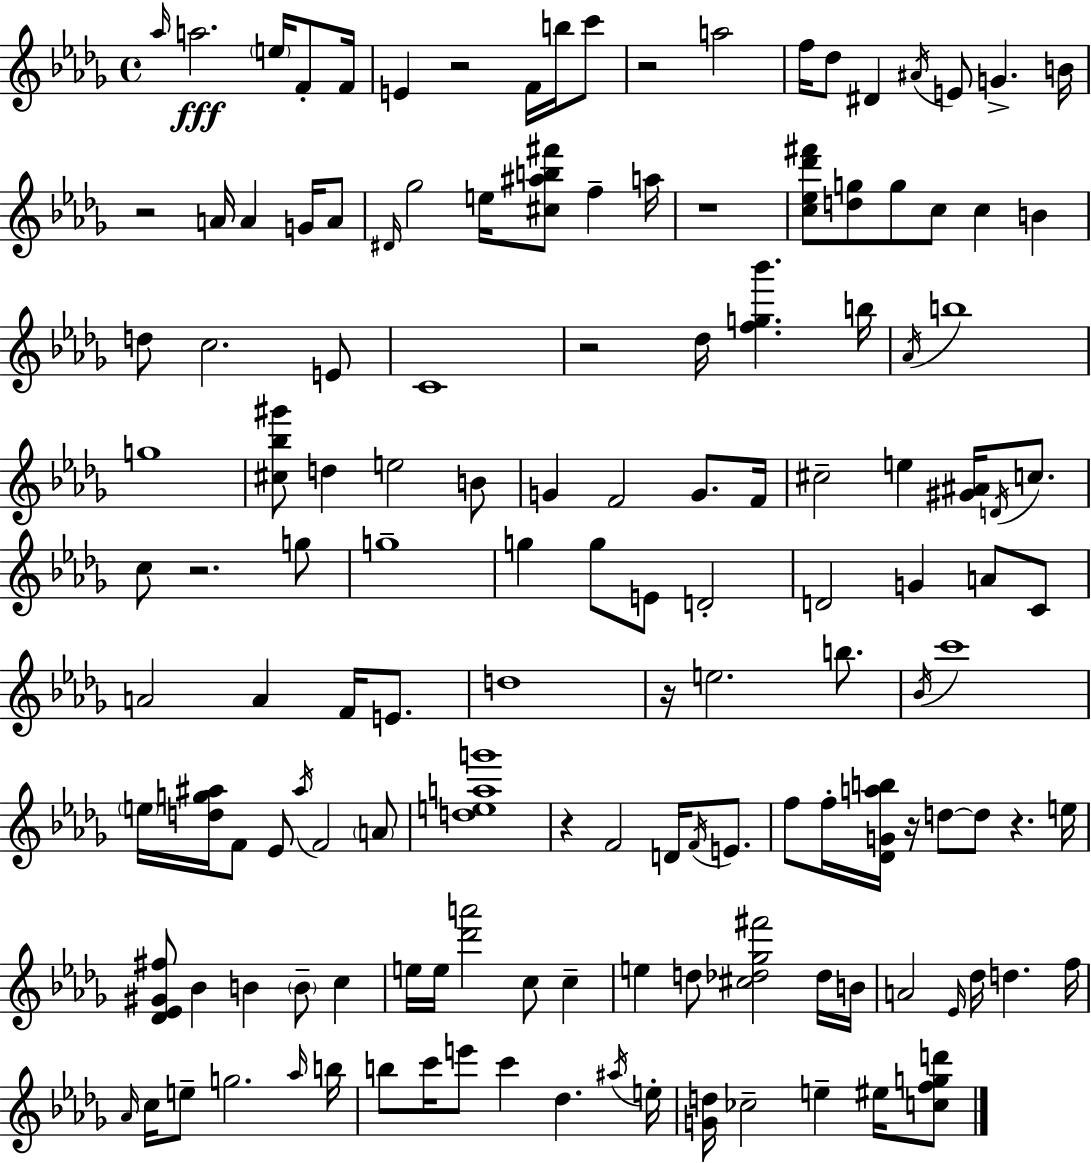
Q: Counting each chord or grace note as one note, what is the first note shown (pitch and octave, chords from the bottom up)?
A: Ab5